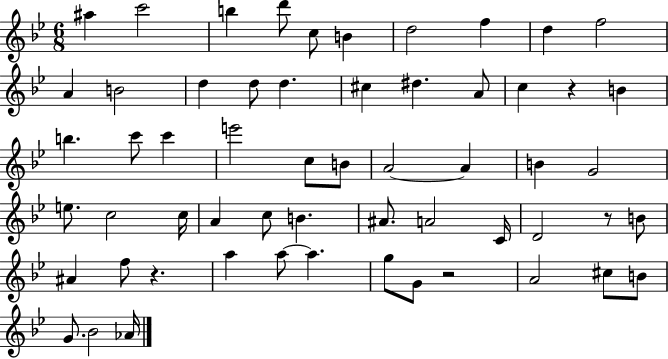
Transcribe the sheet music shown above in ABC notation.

X:1
T:
M:6/8
L:1/8
K:Bb
^a2 c'4 | =b2 d' c =B2 | d4 f2 | d2 f4 |
A2 =B4 | d2 d d3 | ^c2 ^d3 A | c2 z2 =B2 |
=b3 c' c'2 | =e'4 c =B | A4- A2 | =B2 G4 |
=e3/2 c4 c/2 | A2 c =B3 | ^A3/2 =A4 C/2 | D4 z =B |
^A2 f z3 | a2 a- a3 | g G z4 | A4 ^c =B |
G3/2 B4 _A/2 |]